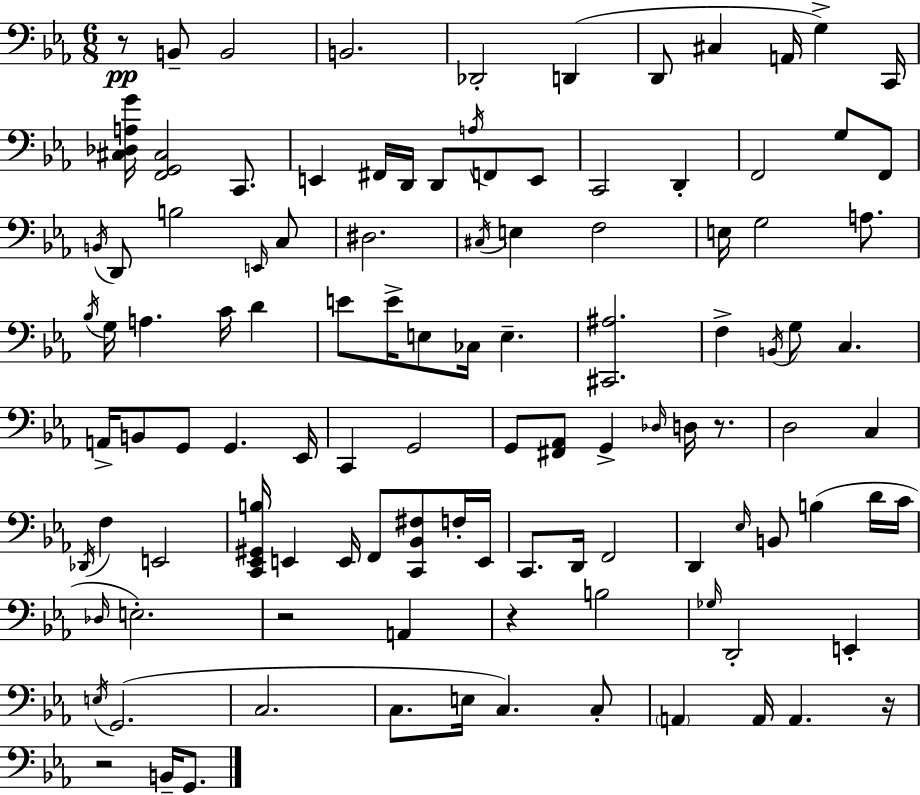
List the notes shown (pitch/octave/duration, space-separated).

R/e B2/e B2/h B2/h. Db2/h D2/q D2/e C#3/q A2/s G3/q C2/s [C#3,Db3,A3,G4]/s [F2,G2,C#3]/h C2/e. E2/q F#2/s D2/s D2/e {A3/s} F2/e E2/e C2/h D2/q F2/h G3/e F2/e {B2/s} D2/e B3/h {E2/s} C3/e D#3/h. {C#3/s} E3/q F3/h E3/s G3/h A3/e. {Bb3/s} G3/s A3/q. C4/s D4/q E4/e E4/s E3/e Cb3/s E3/q. [C#2,A#3]/h. F3/q {B2/s} G3/e C3/q. A2/s B2/e G2/e G2/q. Eb2/s C2/q G2/h G2/e [F#2,Ab2]/e G2/q {Db3/s} D3/s R/e. D3/h C3/q {Db2/s} F3/q E2/h [C2,Eb2,G#2,B3]/s E2/q E2/s F2/e [C2,Bb2,F#3]/e F3/s E2/s C2/e. D2/s F2/h D2/q {Eb3/s} B2/e B3/q D4/s C4/s {Db3/s} E3/h. R/h A2/q R/q B3/h {Gb3/s} D2/h E2/q {E3/s} G2/h. C3/h. C3/e. E3/s C3/q. C3/e A2/q A2/s A2/q. R/s R/h B2/s G2/e.